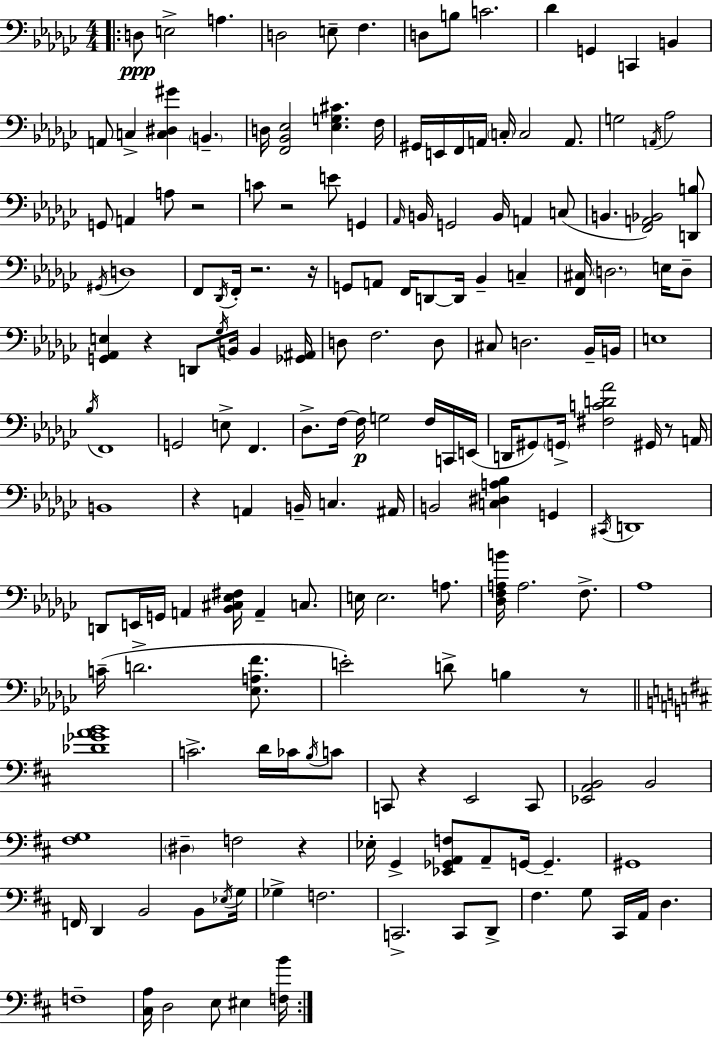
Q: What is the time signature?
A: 4/4